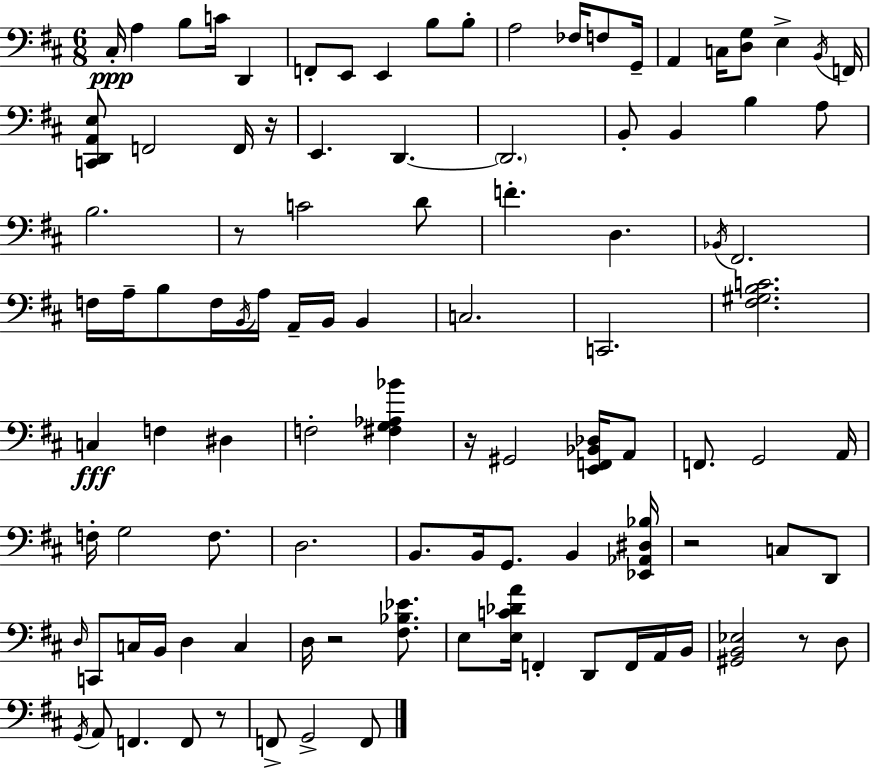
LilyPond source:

{
  \clef bass
  \numericTimeSignature
  \time 6/8
  \key d \major
  cis16-.\ppp a4 b8 c'16 d,4 | f,8-. e,8 e,4 b8 b8-. | a2 fes16 f8 g,16-- | a,4 c16 <d g>8 e4-> \acciaccatura { b,16 } f,16 | \break <c, d, a, e>8 f,2 f,16 r16 | e,4. d,4.~ | \parenthesize d,2. | b,8-. b,4 b4 a8 | \break b2. | r8 c'2 d'8 | f'4.-. d4. | \acciaccatura { bes,16 } fis,2. | \break f16 a16-- b8 f16 \acciaccatura { b,16 } a16 a,16-- b,16 b,4 | c2. | c,2. | <fis gis b c'>2. | \break c4\fff f4 dis4 | f2-. <fis g aes bes'>4 | r16 gis,2 <e, f, bes, des>16 a,8 | f,8. g,2 a,16 | \break f16-. g2 f8. | d2. | b,8. b,16 g,8. b,4 <ees, aes, dis bes>16 | r2 c8 d,8 | \break \grace { d16 } c,8 c16 b,16 d4 c4 | d16 r2 <fis bes ees'>8. | e8 <e c' des' a'>16 f,4-. d,8 f,16 a,16 b,16 | <gis, b, ees>2 r8 d8 | \break \acciaccatura { g,16 } a,8 f,4. f,8 r8 | f,8-> g,2-> f,8 | \bar "|."
}